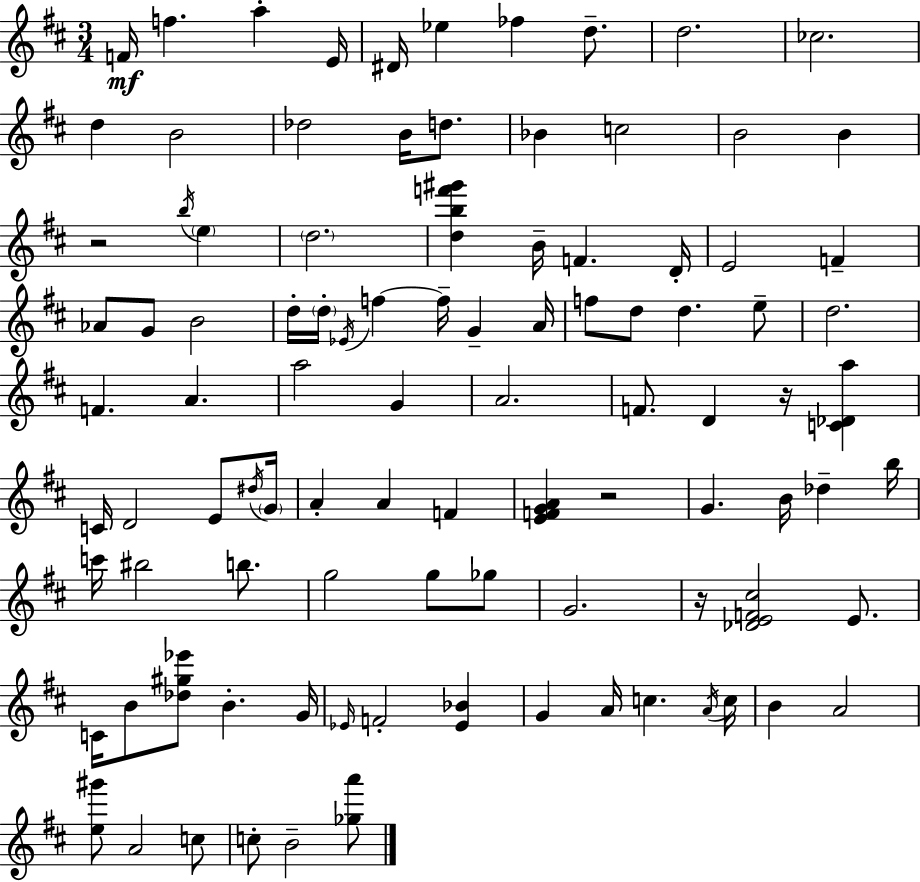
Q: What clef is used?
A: treble